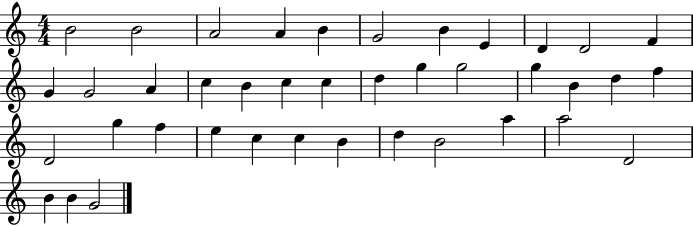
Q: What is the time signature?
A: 4/4